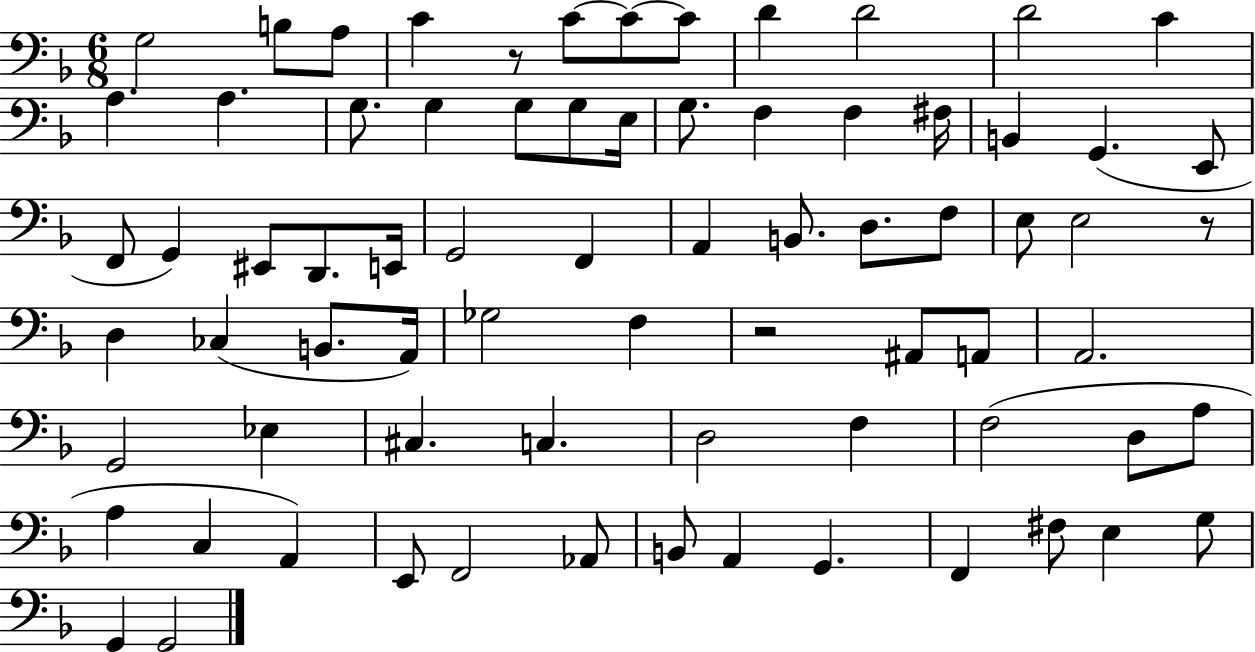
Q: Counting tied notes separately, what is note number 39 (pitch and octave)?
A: D3